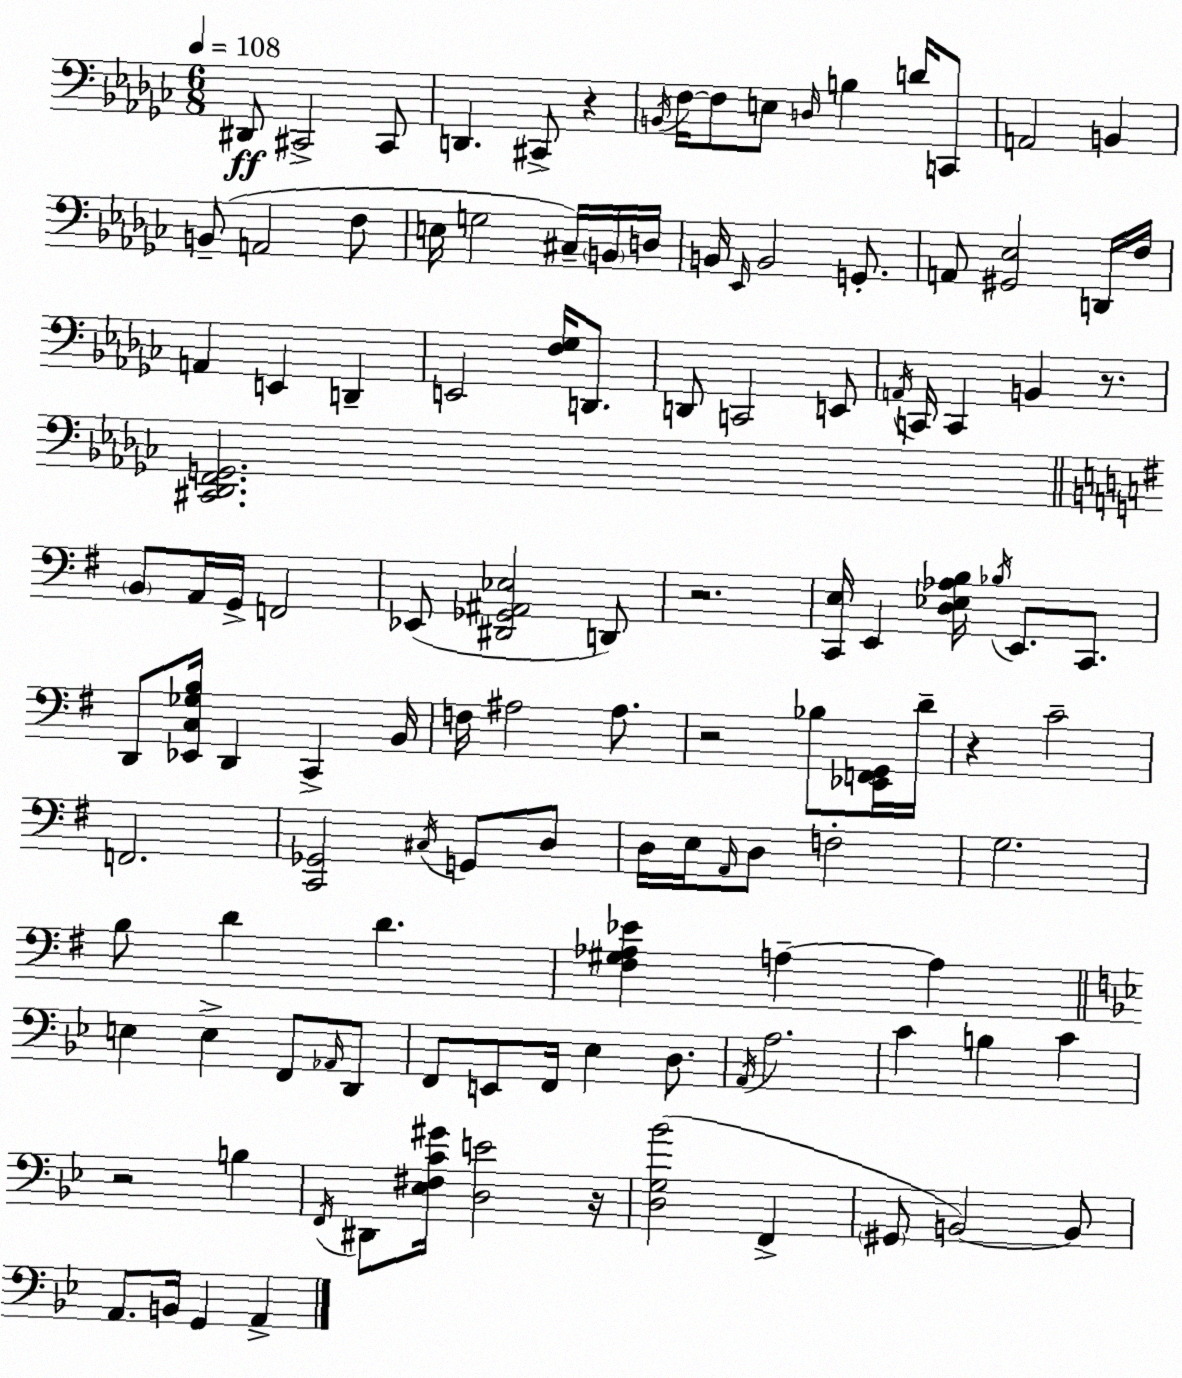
X:1
T:
M:6/8
L:1/8
Q:1/4=108
K:Ebm clef=bass
!ff!^D,, !accent!^C,,4 ^C,, | =D,,3 !accent!^C,, z2 | {/=B,,/2} F,/2- F, =E, {=D,/2} =B,2 =D/2 =C,, | =A,,4 =B,,2 |
(!tenuto!=B,, =A,,4 F, | =E,/2 =G,4 !tenuto!^C,/2) =B,,/2 =D,/2 | =B,,/2 {E,,/2} =B,,4 .=G,,3/2 | =A,, [^G,,E,]4 =D,,/2 F,/2 |
=A,,2 =E,,2 !tenuto!=D,,2 | =E,,4 [F,G,]/2 =D,,3/2 | =D,, =C,,4 =E,, | {/=A,,/2} =C,,/2 =C,,2 =B,,2 z3/2 |
[^C,,D,,F,,=G,,]6 ||
K:G clef=bass
B,, A,,/2 !accent!G,,/2 =F,,4 | (_E,, [^D,,_G,,^A,,_E,]4 =D,,) | z6 | [C,,E,]/2 E,,2 [D,_E,_A,B,]/2 {/_B,/2} =E,,3/2 C,,3/2 |
D,, [_E,,C,_G,B,]/2 D,,2 !accent!C,,2 B,,/2 | =F,/2 ^A,4 ^A,3/2 | z4 _B, [_E,,=F,,G,,]/2 !tenuto!D/2 | z2 !tenuto!C4 |
=F,,6 | [C,,_G,,]4 {/^C,/2} =G,, D, | D,/2 E,/2 {A,,/2} D, .=F,4 | G,6 |
B, D2 D3 | [F,^G,_A,_E]2 !tenuto!=A,2- =A,2 ||
K:Bb clef=bass
=E,2 !accent!=E,2 F,, {_A,,/2} D,, | F,, =E,, F,,/2 _E,2 D,3/2 | {/A,,/2} A,6 | C2 =B,2 C2 |
z4 =B,2 | {/F,,/2} ^D,, [E,^F,C^G]/2 [=D,=E]4 z/2 | ([D,G,B]4 !accent!F,,2 | ^G,, =B,,4-) =B,, |
A,,3/2 =B,,/2 G,,2 !accent!A,,2 |]